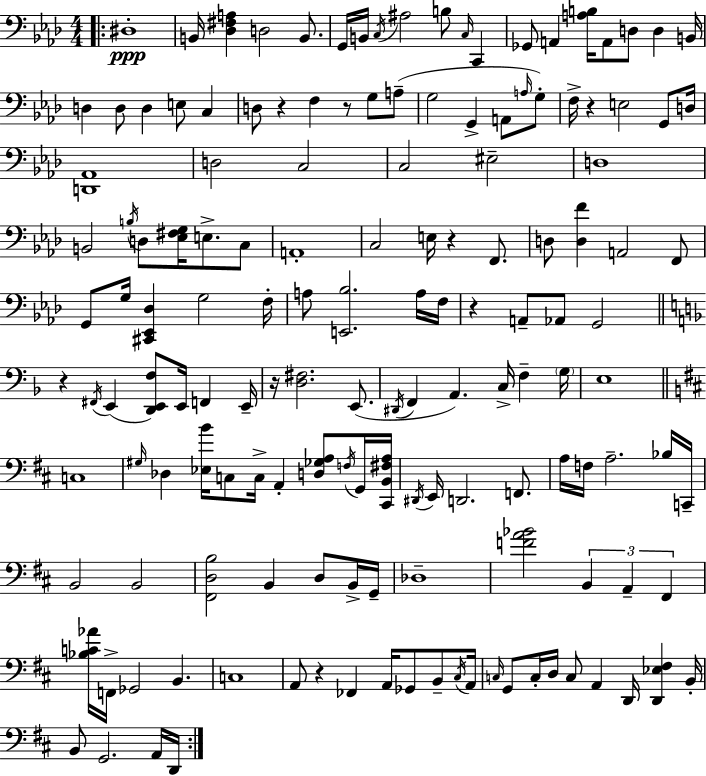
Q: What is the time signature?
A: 4/4